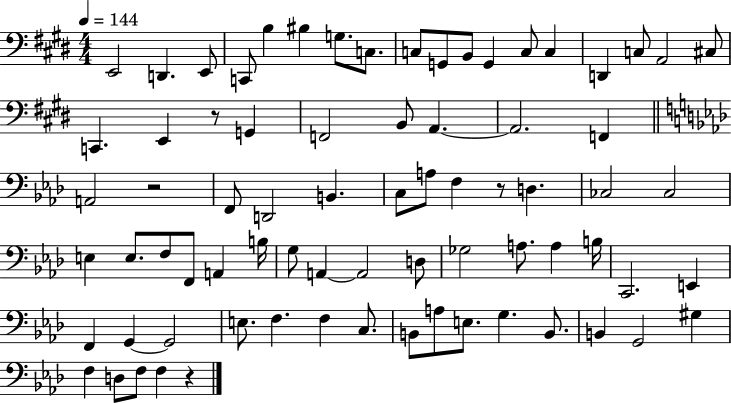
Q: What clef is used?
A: bass